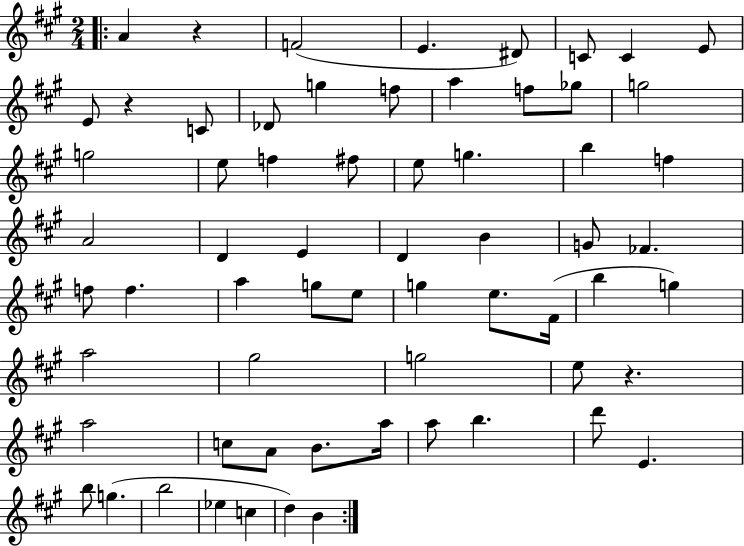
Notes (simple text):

A4/q R/q F4/h E4/q. D#4/e C4/e C4/q E4/e E4/e R/q C4/e Db4/e G5/q F5/e A5/q F5/e Gb5/e G5/h G5/h E5/e F5/q F#5/e E5/e G5/q. B5/q F5/q A4/h D4/q E4/q D4/q B4/q G4/e Fb4/q. F5/e F5/q. A5/q G5/e E5/e G5/q E5/e. F#4/s B5/q G5/q A5/h G#5/h G5/h E5/e R/q. A5/h C5/e A4/e B4/e. A5/s A5/e B5/q. D6/e E4/q. B5/e G5/q. B5/h Eb5/q C5/q D5/q B4/q